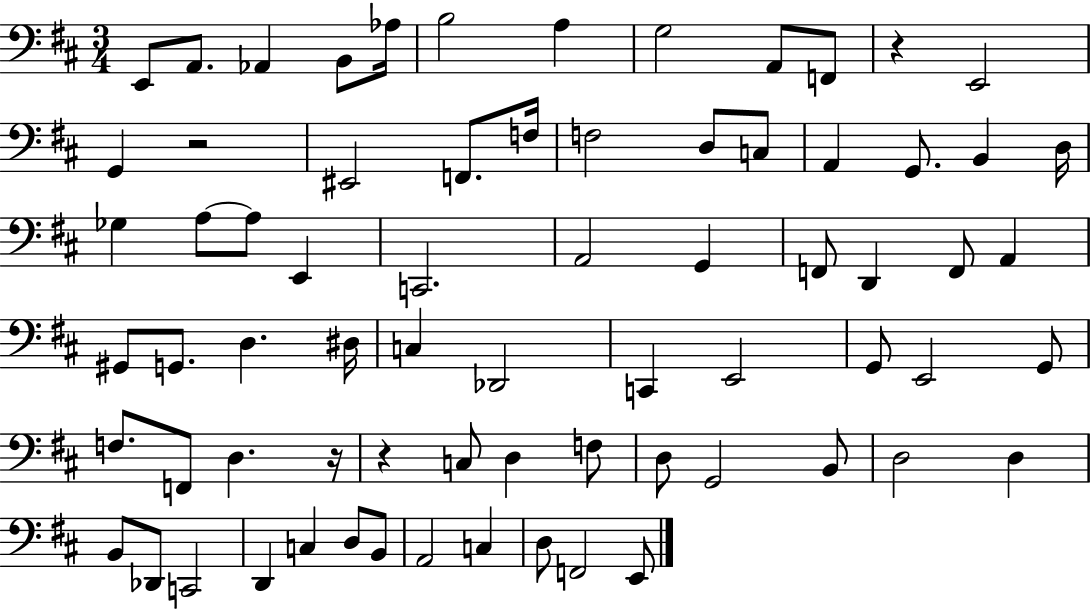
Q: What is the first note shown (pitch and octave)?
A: E2